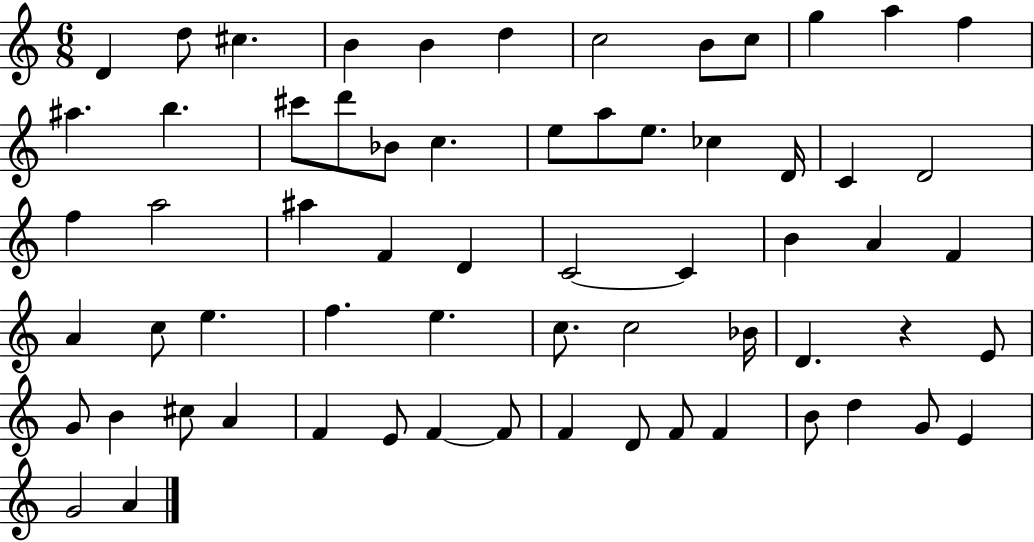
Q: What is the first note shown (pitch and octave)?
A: D4